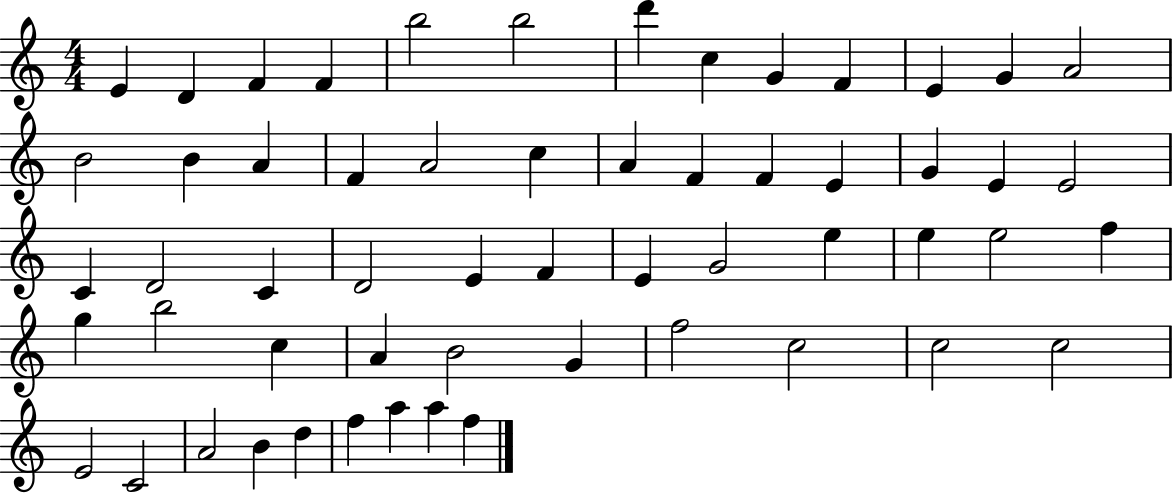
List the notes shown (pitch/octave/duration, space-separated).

E4/q D4/q F4/q F4/q B5/h B5/h D6/q C5/q G4/q F4/q E4/q G4/q A4/h B4/h B4/q A4/q F4/q A4/h C5/q A4/q F4/q F4/q E4/q G4/q E4/q E4/h C4/q D4/h C4/q D4/h E4/q F4/q E4/q G4/h E5/q E5/q E5/h F5/q G5/q B5/h C5/q A4/q B4/h G4/q F5/h C5/h C5/h C5/h E4/h C4/h A4/h B4/q D5/q F5/q A5/q A5/q F5/q